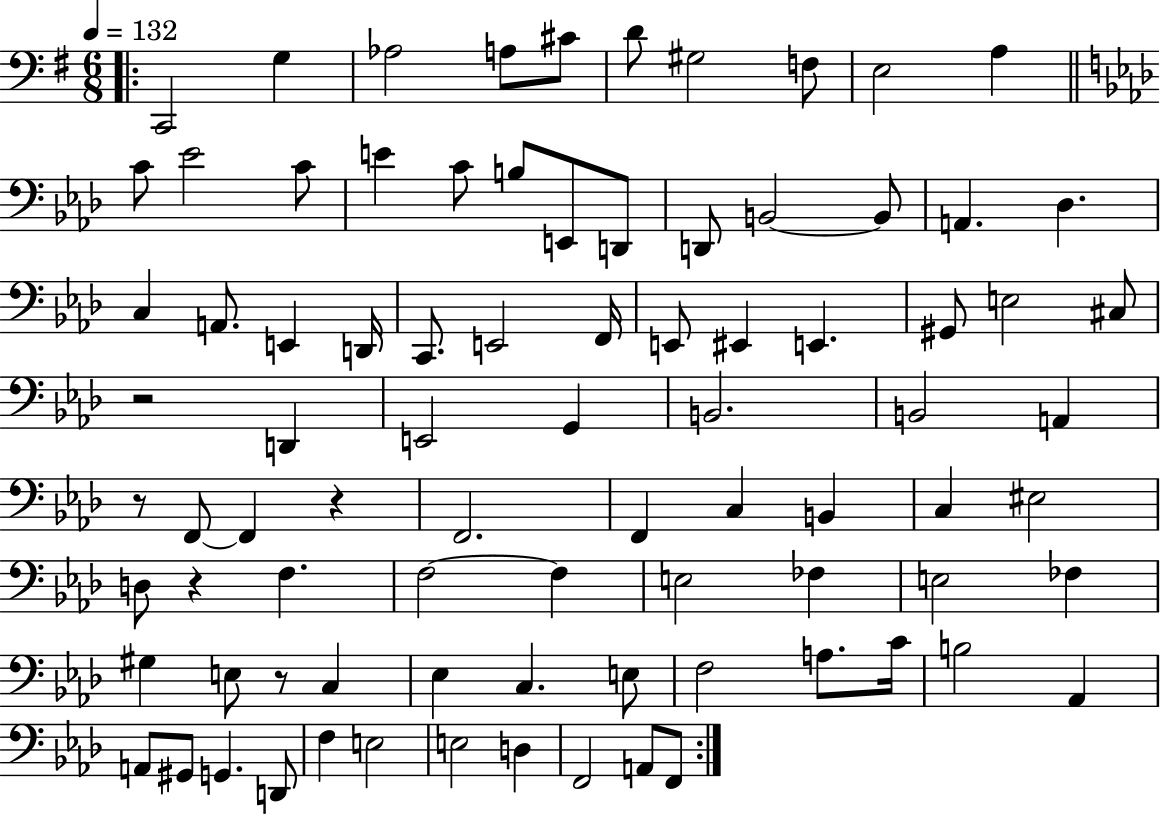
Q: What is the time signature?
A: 6/8